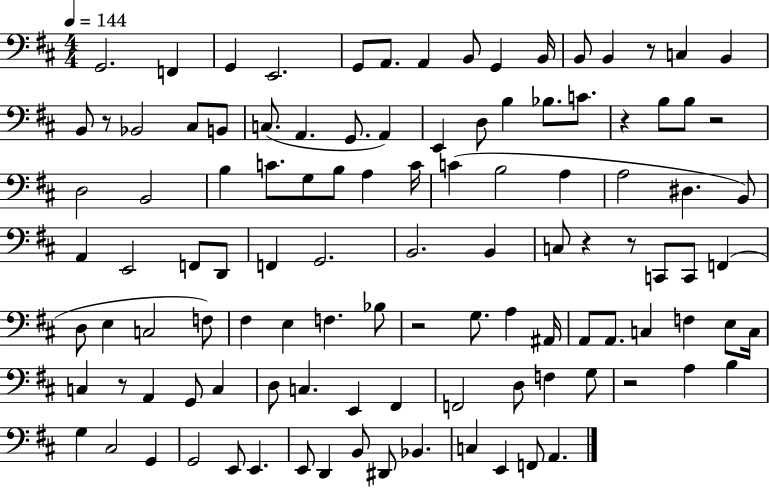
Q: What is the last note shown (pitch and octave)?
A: A2